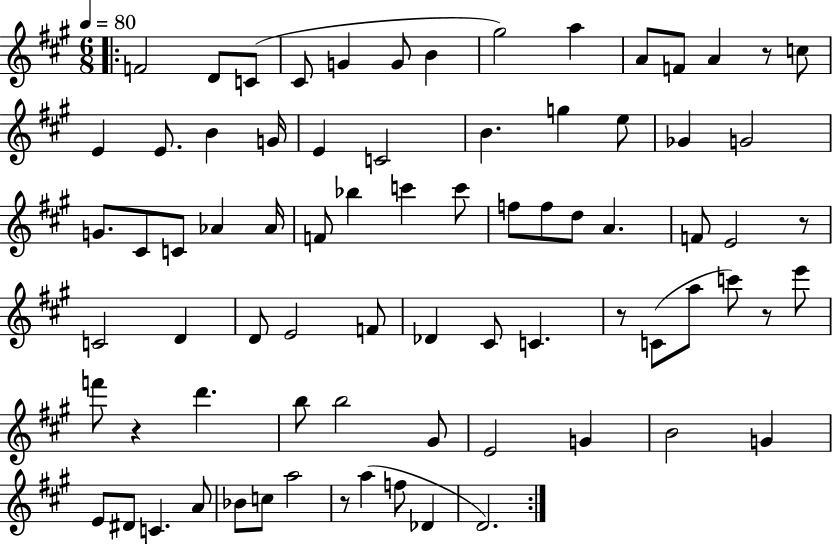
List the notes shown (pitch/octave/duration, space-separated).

F4/h D4/e C4/e C#4/e G4/q G4/e B4/q G#5/h A5/q A4/e F4/e A4/q R/e C5/e E4/q E4/e. B4/q G4/s E4/q C4/h B4/q. G5/q E5/e Gb4/q G4/h G4/e. C#4/e C4/e Ab4/q Ab4/s F4/e Bb5/q C6/q C6/e F5/e F5/e D5/e A4/q. F4/e E4/h R/e C4/h D4/q D4/e E4/h F4/e Db4/q C#4/e C4/q. R/e C4/e A5/e C6/e R/e E6/e F6/e R/q D6/q. B5/e B5/h G#4/e E4/h G4/q B4/h G4/q E4/e D#4/e C4/q. A4/e Bb4/e C5/e A5/h R/e A5/q F5/e Db4/q D4/h.